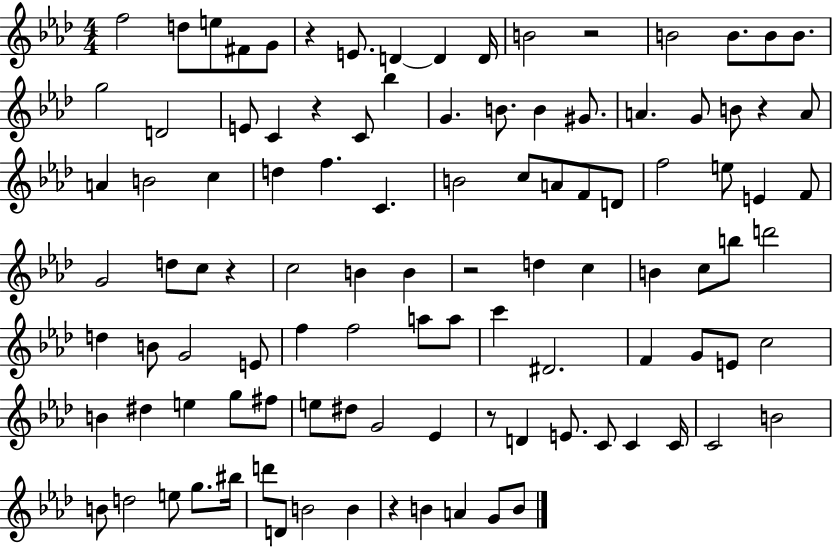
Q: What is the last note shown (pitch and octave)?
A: B4